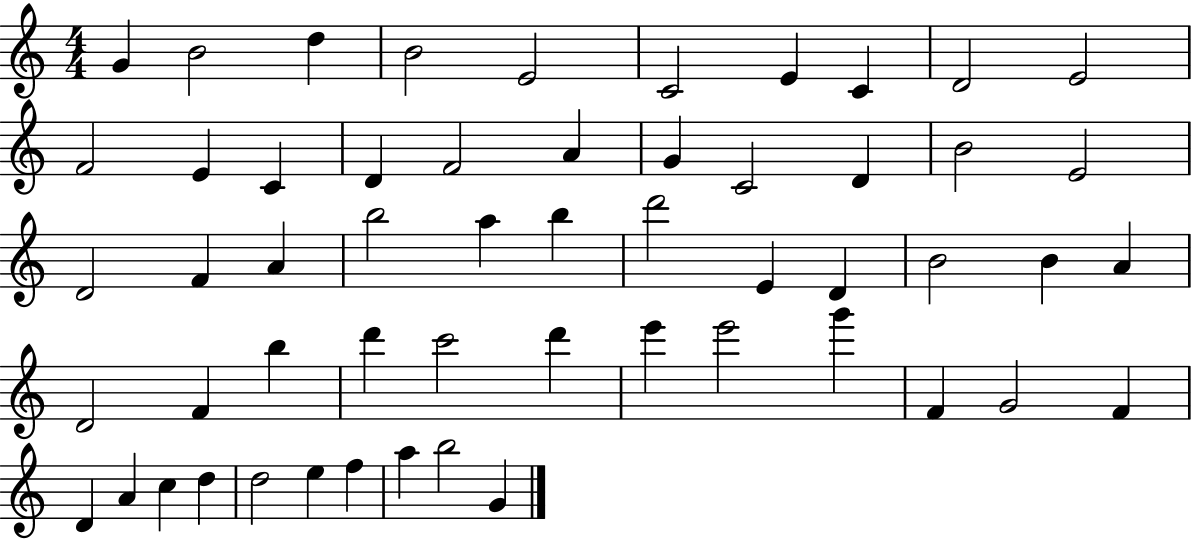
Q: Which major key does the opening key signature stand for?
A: C major